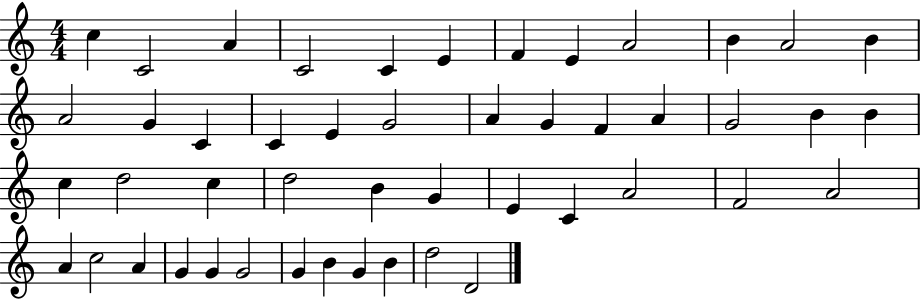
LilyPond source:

{
  \clef treble
  \numericTimeSignature
  \time 4/4
  \key c \major
  c''4 c'2 a'4 | c'2 c'4 e'4 | f'4 e'4 a'2 | b'4 a'2 b'4 | \break a'2 g'4 c'4 | c'4 e'4 g'2 | a'4 g'4 f'4 a'4 | g'2 b'4 b'4 | \break c''4 d''2 c''4 | d''2 b'4 g'4 | e'4 c'4 a'2 | f'2 a'2 | \break a'4 c''2 a'4 | g'4 g'4 g'2 | g'4 b'4 g'4 b'4 | d''2 d'2 | \break \bar "|."
}